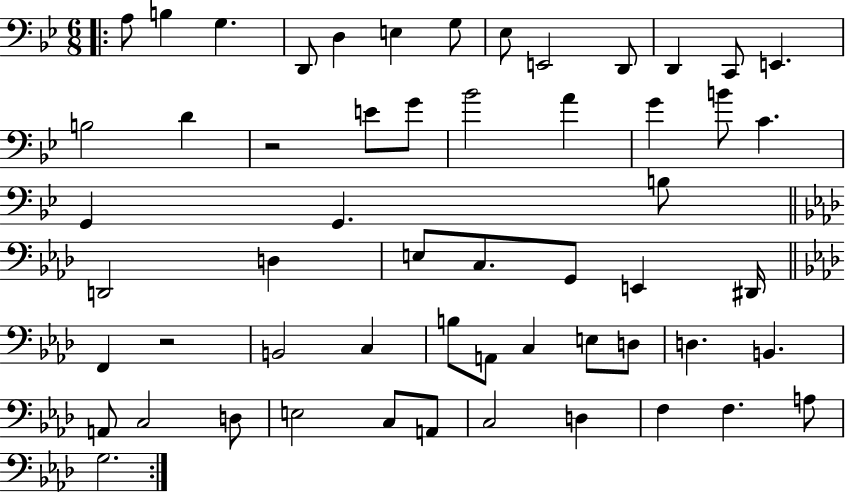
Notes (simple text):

A3/e B3/q G3/q. D2/e D3/q E3/q G3/e Eb3/e E2/h D2/e D2/q C2/e E2/q. B3/h D4/q R/h E4/e G4/e Bb4/h A4/q G4/q B4/e C4/q. G2/q G2/q. B3/e D2/h D3/q E3/e C3/e. G2/e E2/q D#2/s F2/q R/h B2/h C3/q B3/e A2/e C3/q E3/e D3/e D3/q. B2/q. A2/e C3/h D3/e E3/h C3/e A2/e C3/h D3/q F3/q F3/q. A3/e G3/h.